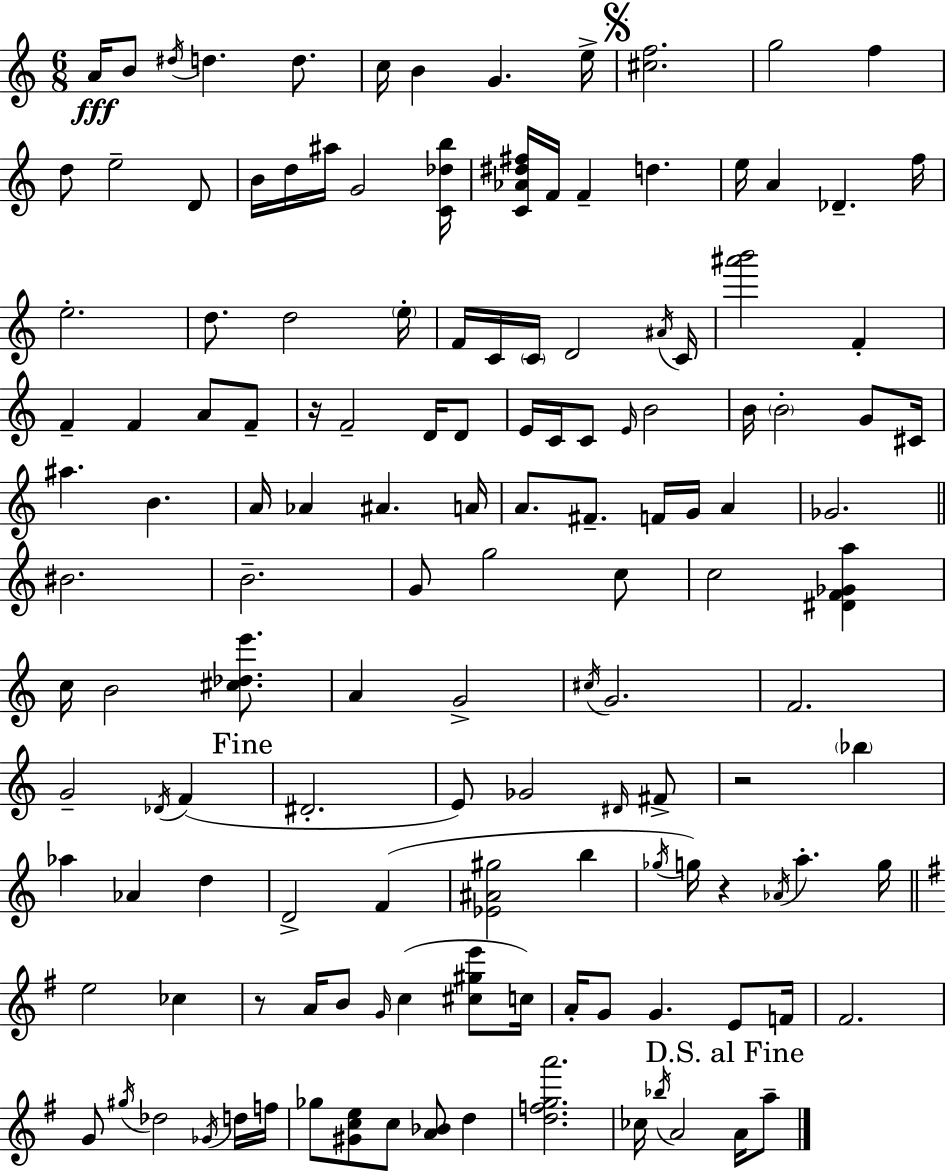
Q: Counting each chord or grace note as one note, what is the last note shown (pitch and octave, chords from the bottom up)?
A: A5